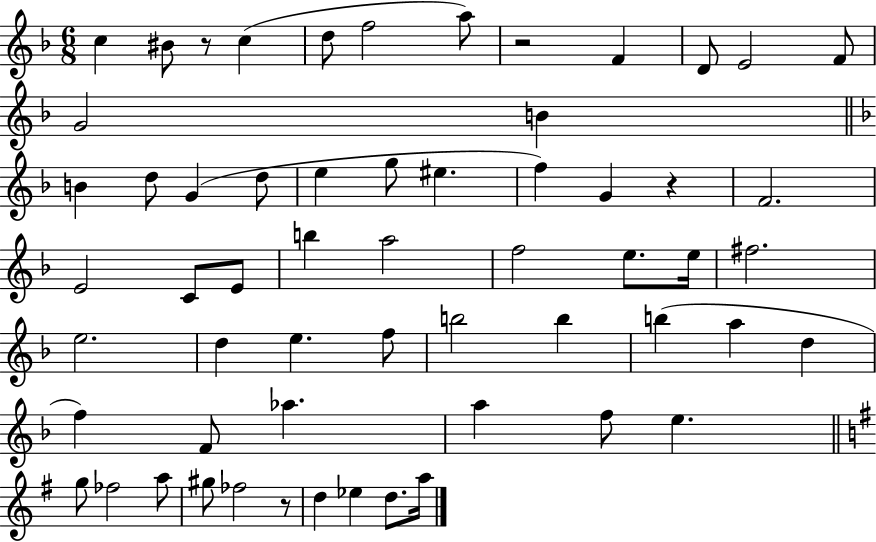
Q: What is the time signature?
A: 6/8